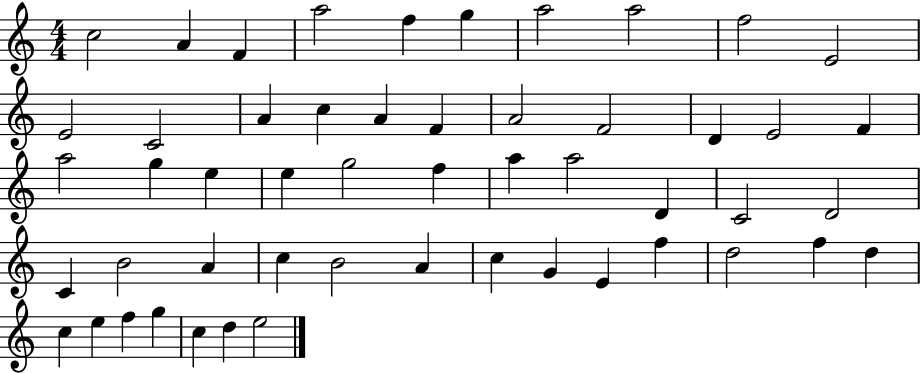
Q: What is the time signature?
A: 4/4